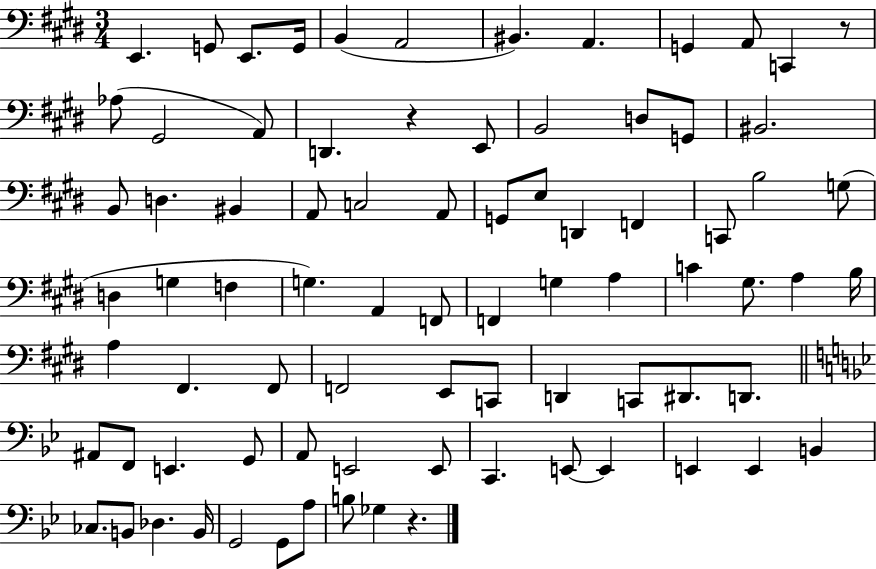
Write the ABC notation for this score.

X:1
T:
M:3/4
L:1/8
K:E clef=bass
E,,3 =G,, E,,3/2 =G,,/2 | (B,,2 A,,4 | ^B,,3) A,,3 | =G,,2 A,, =C,,2 z |
(_A, G,,4 =A,,) | =D,,3 z2 E,, | B,,4 =D, =G,, | ^B,,6 |
B,, =D,3 ^B,,2 | A,, =C,4 A,, | =G,, E, =D,,2 =F,,2 | =C,, B,4 (=G, |
=D,2 =G,2 =F,2 | =G,3) A,,2 =F,, | =F,,2 =G,2 A,2 | =C2 G,3/2 A,2 B,/2 |
A,2 F,,3 F,, | =F,,4 E,, =C,, | =D,,2 =C,, ^D,,3/2 =D,,3/2 ||
K:Bb clef=bass
^A,, F,, =E,,3 G,, | A,, =E,,4 =E,, | C,,3 =E,,- =E,,2 | =E,,2 =E,,2 =B,,2 |
_C,3/2 =B,, _D,3 =B,,/2 | G,,4 G,, A, | =B, _G,2 z3 |]